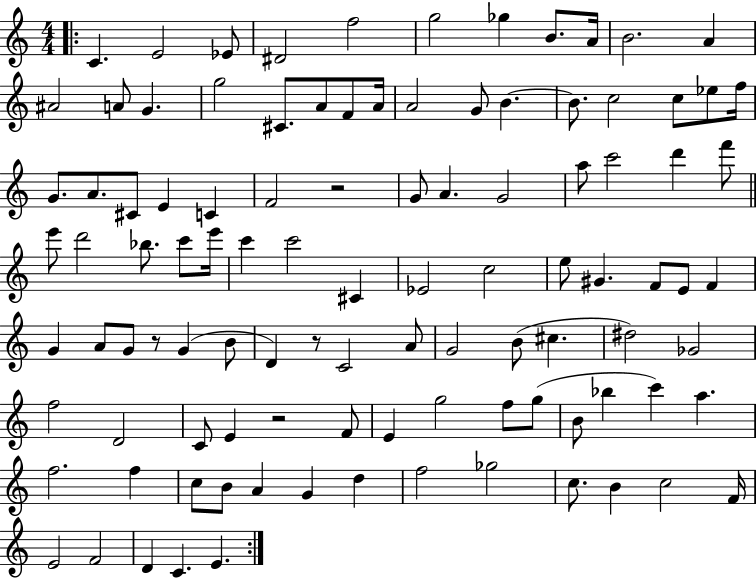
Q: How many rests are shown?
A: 4